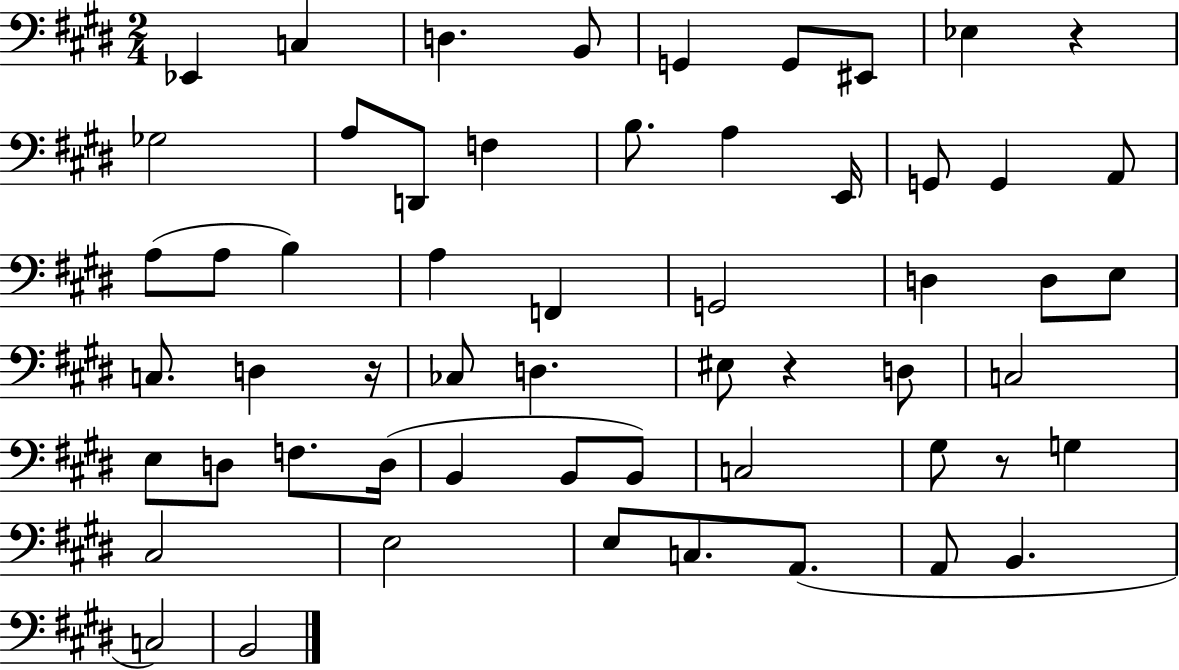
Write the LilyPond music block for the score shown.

{
  \clef bass
  \numericTimeSignature
  \time 2/4
  \key e \major
  ees,4 c4 | d4. b,8 | g,4 g,8 eis,8 | ees4 r4 | \break ges2 | a8 d,8 f4 | b8. a4 e,16 | g,8 g,4 a,8 | \break a8( a8 b4) | a4 f,4 | g,2 | d4 d8 e8 | \break c8. d4 r16 | ces8 d4. | eis8 r4 d8 | c2 | \break e8 d8 f8. d16( | b,4 b,8 b,8) | c2 | gis8 r8 g4 | \break cis2 | e2 | e8 c8. a,8.( | a,8 b,4. | \break c2) | b,2 | \bar "|."
}